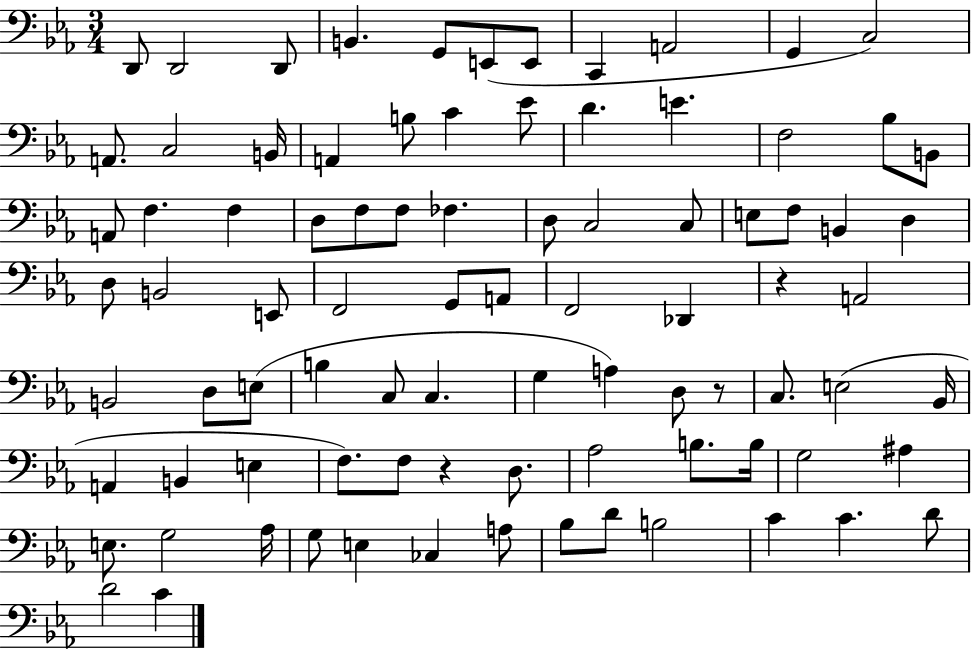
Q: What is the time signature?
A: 3/4